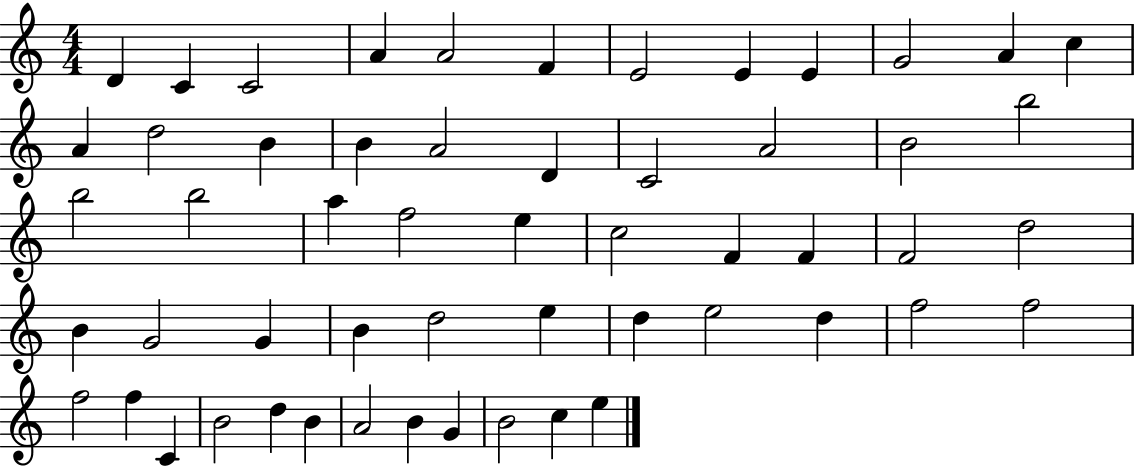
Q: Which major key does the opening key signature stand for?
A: C major